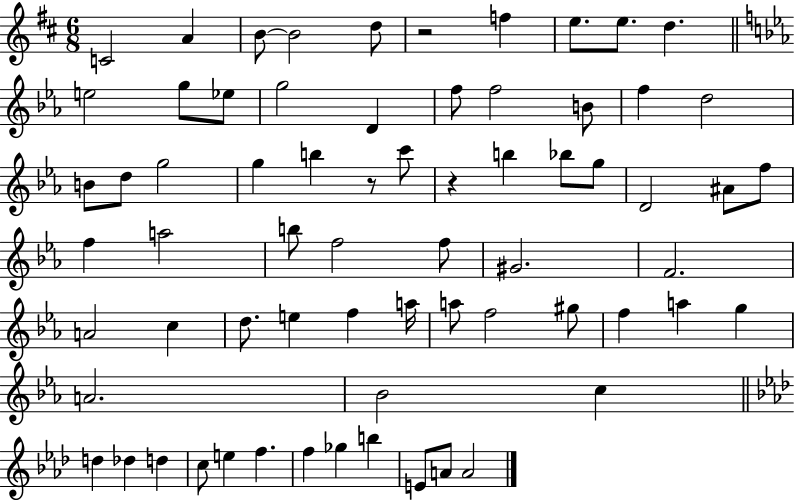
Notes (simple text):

C4/h A4/q B4/e B4/h D5/e R/h F5/q E5/e. E5/e. D5/q. E5/h G5/e Eb5/e G5/h D4/q F5/e F5/h B4/e F5/q D5/h B4/e D5/e G5/h G5/q B5/q R/e C6/e R/q B5/q Bb5/e G5/e D4/h A#4/e F5/e F5/q A5/h B5/e F5/h F5/e G#4/h. F4/h. A4/h C5/q D5/e. E5/q F5/q A5/s A5/e F5/h G#5/e F5/q A5/q G5/q A4/h. Bb4/h C5/q D5/q Db5/q D5/q C5/e E5/q F5/q. F5/q Gb5/q B5/q E4/e A4/e A4/h